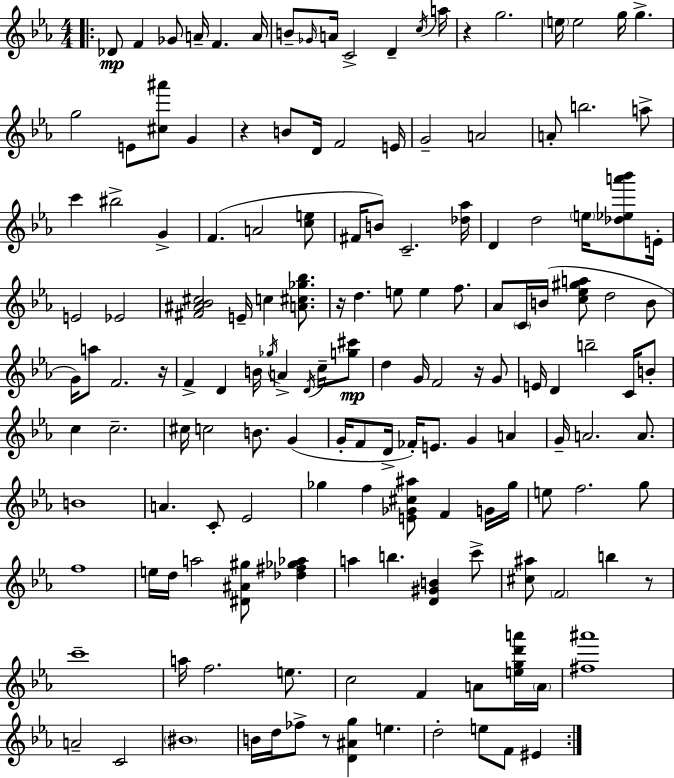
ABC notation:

X:1
T:
M:4/4
L:1/8
K:Cm
|: !mp!_D F2 _G !tenuto!=A/2 F3 =A/2 | !tenuto!=B {_G/2} =A/2 !accent!C4 !tenuto!D2 {/c/2} =a/2 | z2 g6 | =e/2 =e4 g/2 !accent!g3 |
g4 =E [^c^a'] G2 | z2 =B D/2 F4 =E/2 | !tenuto!G4 =A4 | .=A =b6 !accent!=a |
c'2 !accent!^b4 !accent!G2 | (F3 =A4 [c=e] | ^F/2 =B) !tenuto!C6 [_da]/2 | D2 d4 =e/2 [_d_e=a'b'] .=E/2 |
=E4 _E4 | [^F^AB^c]4 !tenuto!=E/2 =c2 [=A^c_gb]3/2 | z/2 d3 =e =e2 f3/2 | A C/2 (=B/2 [ce^g=a] d4 =B |
G/2) =a F6 z/2 | !accent!F2 D2 =B/2 {/_g/2} !accent!=A2 {/D/2} !tenuto!c/2 !mp![=g^c'] | d2 G/2 F4 z/2 G | =E/2 D2 !tenuto!=b4 C/2 .=B |
c2 !tenuto!c6 | ^c/2 =c4 =B3/2 (G2 | .G/2 F !accent!D/2 ._F/2) =E3/2 G2 =A2 | !tenuto!G/2 =A6 =A3/2 |
=B8 | =A3 .C E4 | _g2 f2 [=E_G^c^a] F2 =G/2 _g/2 | =e f6 g |
f8 | =e/2 d/2 =a4 [^D^A^g] [_d^f_g_a]2 | =a2 =b3 [D^G=B]2 !accent!c' | [^c^a] F4 =b2 z |
!tenuto!c'8 | =a/2 f6 =e3/2 | c4 F2 =A [=egd'=a']/2 =A/2 | [^f^a']8 |
!tenuto!=A4 C4 | ^B8 | =B/2 d/2 !accent!_f z [D^Ag]2 =e3 | .d4 =e F ^E2 :|